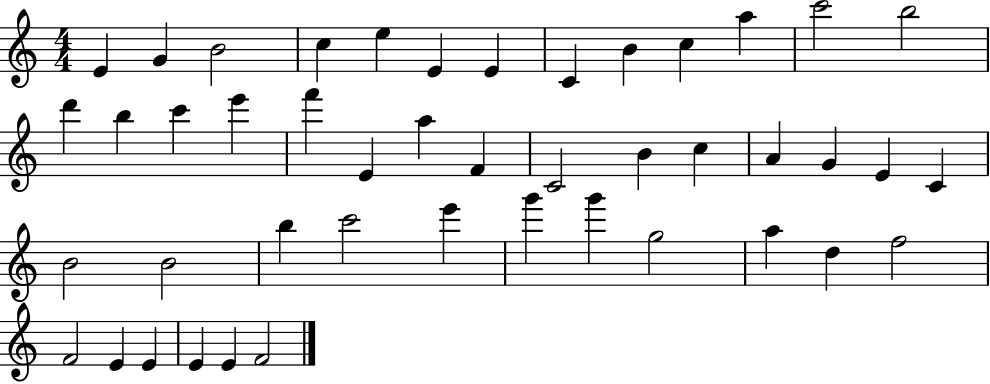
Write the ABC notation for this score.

X:1
T:
M:4/4
L:1/8
K:C
E2 G2 B4 | c2 e2 E2 E2 | C2 B2 c2 a2 | c'4 b4 |
d'2 b2 c'2 e'2 | f'2 E2 a2 F2 | C4 B2 c2 | A2 G2 E2 C2 |
B4 B4 | b2 c'4 e'2 | g'2 g'2 g4 | a2 d2 f4 |
F4 E2 E2 | E2 E2 F4 |]